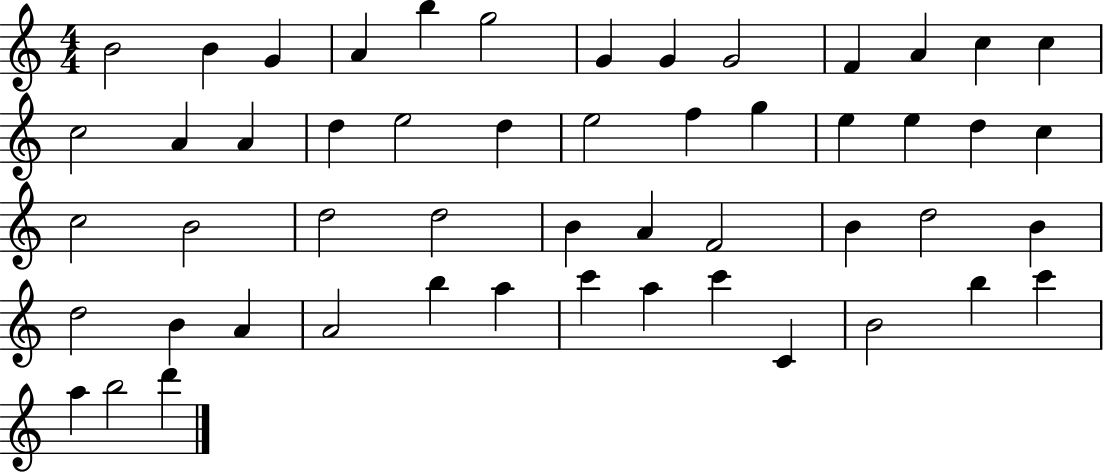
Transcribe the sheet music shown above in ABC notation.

X:1
T:
M:4/4
L:1/8
K:C
B4 B2 G2 | A2 b2 g4 | G2 G2 G4 | F2 A2 c2 c2 |
c4 A2 A2 | d2 e4 d2 | e4 f2 g2 | e2 e2 d2 c2 |
c4 B4 | d4 d4 | B2 A2 F4 | B2 d4 B2 |
d4 B2 A2 | A4 b2 a2 | c'2 a2 c'2 C2 | B4 b2 c'2 |
a2 b4 d'2 |]